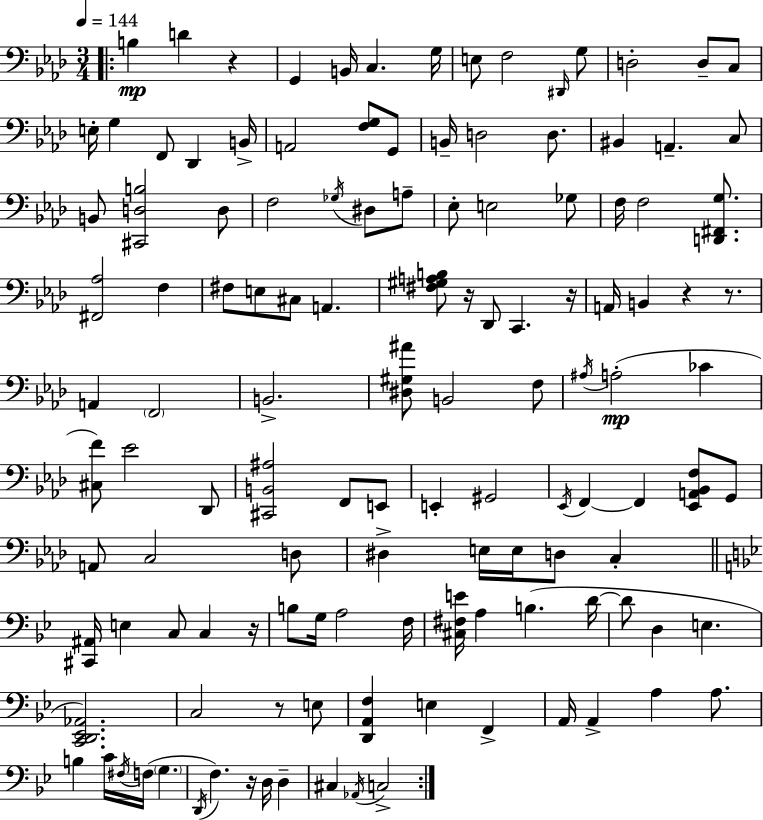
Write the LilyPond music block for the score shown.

{
  \clef bass
  \numericTimeSignature
  \time 3/4
  \key aes \major
  \tempo 4 = 144
  \repeat volta 2 { \bar ".|:" b4\mp d'4 r4 | g,4 b,16 c4. g16 | e8 f2 \grace { dis,16 } g8 | d2-. d8-- c8 | \break e16-. g4 f,8 des,4 b,16-> | a,2 <f g>8 g,8 | b,16-- d2 d8. | bis,4 a,4.-- c8 | \break b,8 <cis, d b>2 d8 | f2 \acciaccatura { ges16 } dis8 a8-- | ees8-. e2 ges8 | f16 f2 <d, fis, g>8. | \break <fis, aes>2 f4 | fis8 e8 cis8 a,4. | <fis gis a b>8 r16 des,8 c,4. r16 | a,16 b,4 r4 r8. | \break a,4 \parenthesize f,2 | b,2.-> | <dis gis ais'>8 b,2 f8 | \acciaccatura { ais16 } a2-.(\mp ces'4 | \break <cis f'>8) ees'2 des,8 | <cis, b, ais>2 f,8 e,8 | e,4-. gis,2 | \acciaccatura { ees,16 } f,4~ f,4 <ees, a, bes, f>8 g,8 | \break a,8 c2 d8 | dis4-> e16 e16 d8 c4-. | \bar "||" \break \key g \minor <cis, ais,>16 e4 c8 c4 r16 | b8 g16 a2 f16 | <cis fis e'>16 a4 b4.( d'16~ | d'8 d4 e4. | \break <c, d, ees, aes,>2.) | c2 r8 e8 | <d, a, f>4 e4 f,4-> | a,16 a,4-> a4 a8. | \break b4 c'16 \acciaccatura { fis16 } f16( \parenthesize g4. | \acciaccatura { d,16 }) f4. r16 d16 d4-- | cis4 \acciaccatura { aes,16 } c2-> | }
}